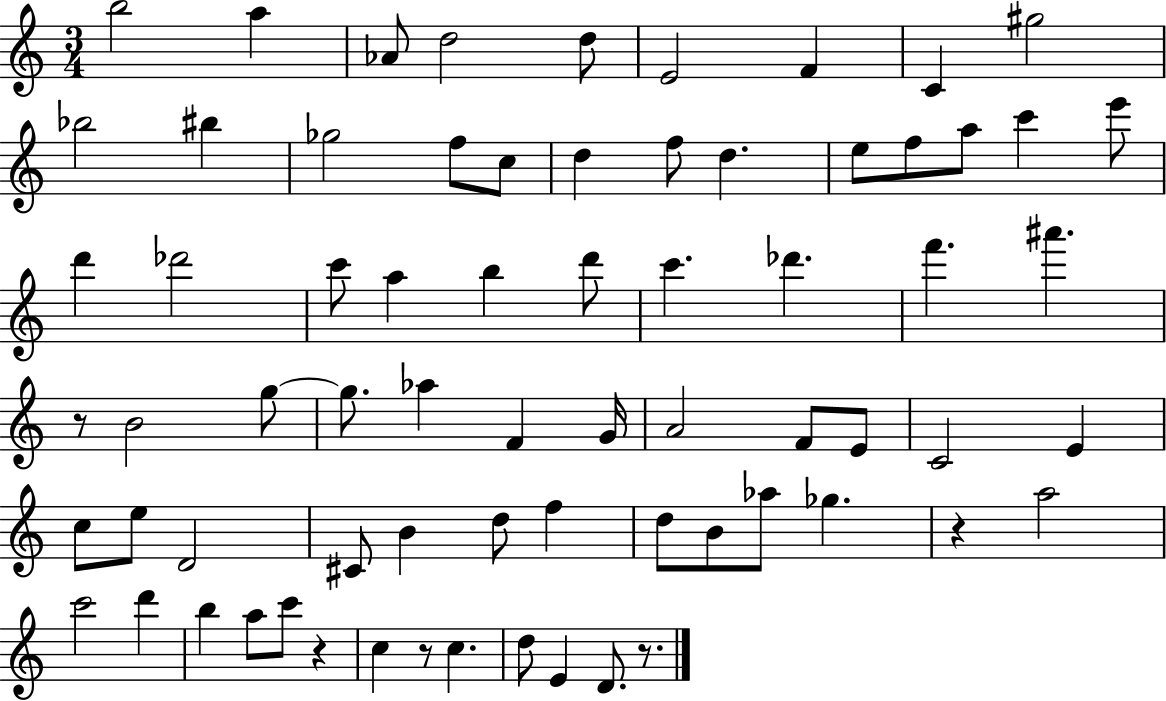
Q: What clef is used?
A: treble